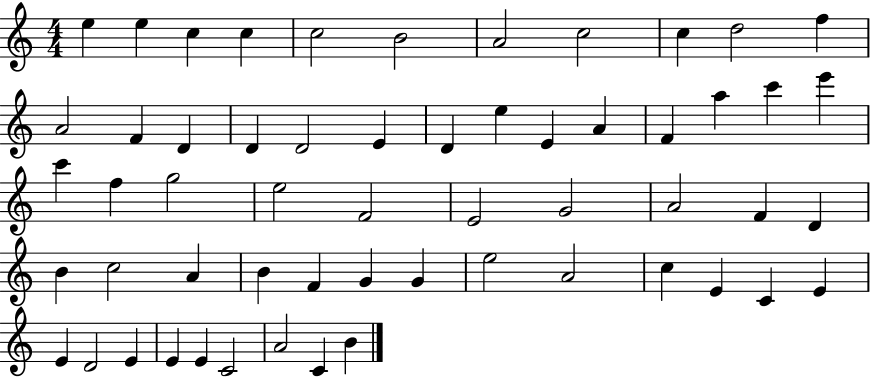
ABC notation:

X:1
T:
M:4/4
L:1/8
K:C
e2 e2 c2 c2 | c4 B4 | A4 c4 | c2 d4 f2 |
A4 F2 D2 | D2 D4 E2 | D2 e2 E2 A2 | F2 a2 c'2 e'2 |
c'2 f2 g4 | e4 F4 | E4 G4 | A4 F2 D2 |
B2 c4 A2 | B2 F2 G2 G2 | e4 A4 | c2 E2 C2 E2 |
E2 D4 E2 | E2 E2 C4 | A4 C2 B2 |]